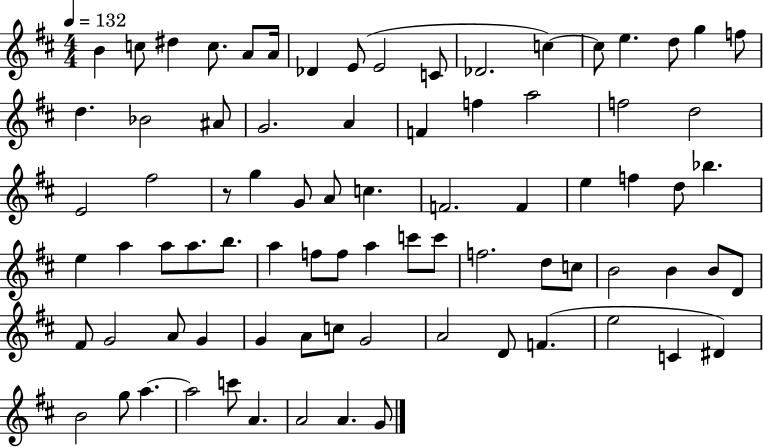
{
  \clef treble
  \numericTimeSignature
  \time 4/4
  \key d \major
  \tempo 4 = 132
  b'4 c''8 dis''4 c''8. a'8 a'16 | des'4 e'8( e'2 c'8 | des'2. c''4~) | c''8 e''4. d''8 g''4 f''8 | \break d''4. bes'2 ais'8 | g'2. a'4 | f'4 f''4 a''2 | f''2 d''2 | \break e'2 fis''2 | r8 g''4 g'8 a'8 c''4. | f'2. f'4 | e''4 f''4 d''8 bes''4. | \break e''4 a''4 a''8 a''8. b''8. | a''4 f''8 f''8 a''4 c'''8 c'''8 | f''2. d''8 c''8 | b'2 b'4 b'8 d'8 | \break fis'8 g'2 a'8 g'4 | g'4 a'8 c''8 g'2 | a'2 d'8 f'4.( | e''2 c'4 dis'4) | \break b'2 g''8 a''4.~ | a''2 c'''8 a'4. | a'2 a'4. g'8 | \bar "|."
}